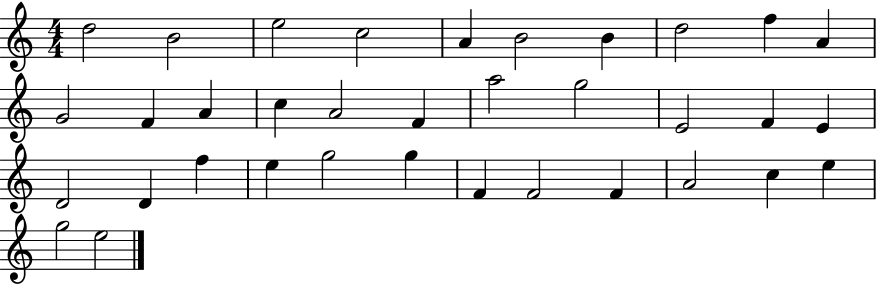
{
  \clef treble
  \numericTimeSignature
  \time 4/4
  \key c \major
  d''2 b'2 | e''2 c''2 | a'4 b'2 b'4 | d''2 f''4 a'4 | \break g'2 f'4 a'4 | c''4 a'2 f'4 | a''2 g''2 | e'2 f'4 e'4 | \break d'2 d'4 f''4 | e''4 g''2 g''4 | f'4 f'2 f'4 | a'2 c''4 e''4 | \break g''2 e''2 | \bar "|."
}